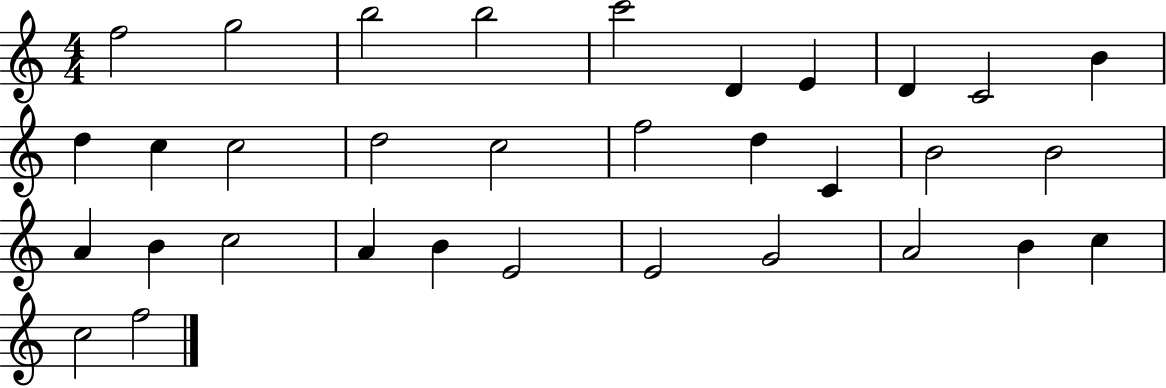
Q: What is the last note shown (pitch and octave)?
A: F5